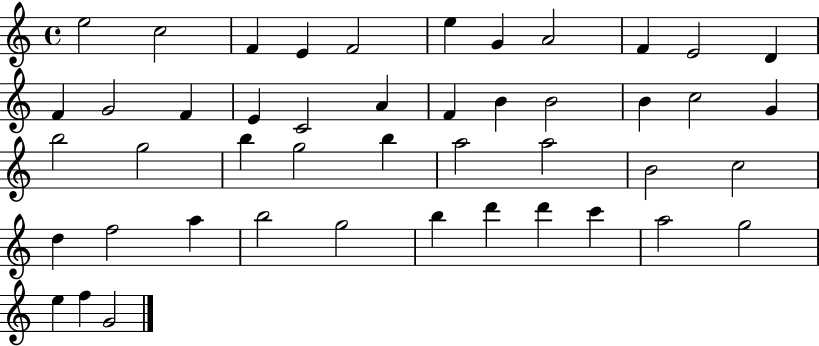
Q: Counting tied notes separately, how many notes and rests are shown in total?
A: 46